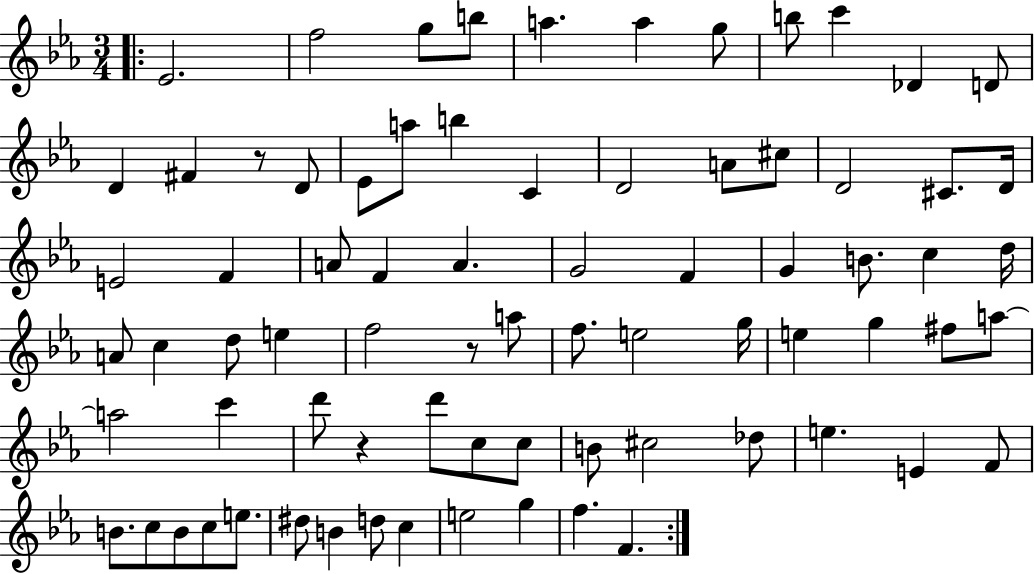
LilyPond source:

{
  \clef treble
  \numericTimeSignature
  \time 3/4
  \key ees \major
  \repeat volta 2 { \bar ".|:" ees'2. | f''2 g''8 b''8 | a''4. a''4 g''8 | b''8 c'''4 des'4 d'8 | \break d'4 fis'4 r8 d'8 | ees'8 a''8 b''4 c'4 | d'2 a'8 cis''8 | d'2 cis'8. d'16 | \break e'2 f'4 | a'8 f'4 a'4. | g'2 f'4 | g'4 b'8. c''4 d''16 | \break a'8 c''4 d''8 e''4 | f''2 r8 a''8 | f''8. e''2 g''16 | e''4 g''4 fis''8 a''8~ | \break a''2 c'''4 | d'''8 r4 d'''8 c''8 c''8 | b'8 cis''2 des''8 | e''4. e'4 f'8 | \break b'8. c''8 b'8 c''8 e''8. | dis''8 b'4 d''8 c''4 | e''2 g''4 | f''4. f'4. | \break }
}